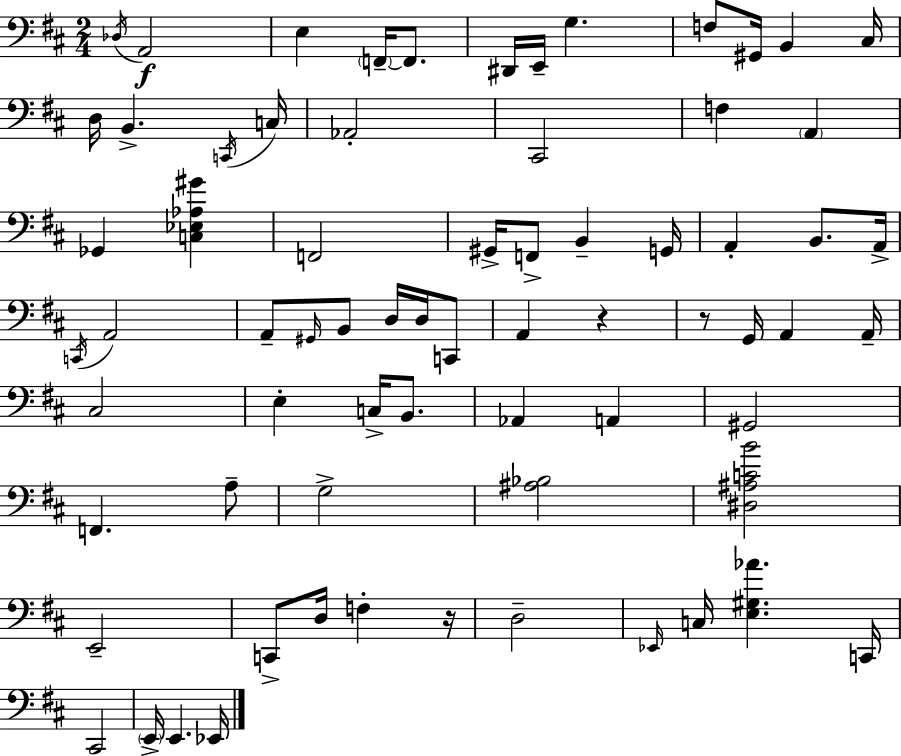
{
  \clef bass
  \numericTimeSignature
  \time 2/4
  \key d \major
  \acciaccatura { des16 }\f a,2 | e4 \parenthesize f,16--~ f,8. | dis,16 e,16-- g4. | f8 gis,16 b,4 cis16 | \break d16 b,4.-> \acciaccatura { c,16 } c16 | aes,2-. | cis,2 | f4 \parenthesize a,4 | \break ges,4 <c ees aes gis'>4 | f,2 | gis,16-> f,8-> b,4-- g,16 | a,4-. b,8. a,16-> | \break \acciaccatura { c,16 } a,2 | a,8-- \grace { gis,16 } b,8 d16 d16 c,8 | a,4 r4 | r8 g,16 a,4 a,16-- | \break cis2 | e4-. c16-> b,8. | aes,4 a,4 | gis,2 | \break f,4. a8-- | g2-> | <ais bes>2 | <dis ais c' b'>2 | \break e,2-- | c,8-> d16 f4-. r16 | d2-- | \grace { ees,16 } c16 <e gis aes'>4. c,16 | \break cis,2 | \parenthesize e,16-> e,4. ees,16 | \bar "|."
}